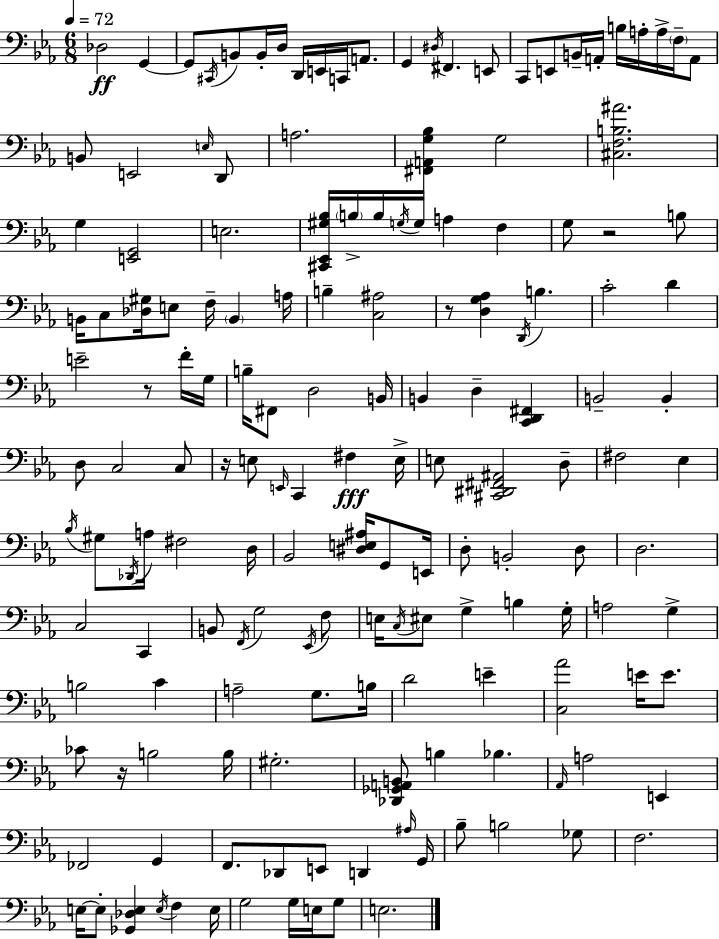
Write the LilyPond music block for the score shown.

{
  \clef bass
  \numericTimeSignature
  \time 6/8
  \key ees \major
  \tempo 4 = 72
  des2\ff g,4~ | g,8 \acciaccatura { cis,16 } b,8 b,16-. d16 d,16 e,16 c,16 a,8. | g,4 \acciaccatura { dis16 } fis,4. e,8 | c,8 e,8 b,16-- a,16-. b16 a16-. a16-> \parenthesize f16-- a,8 | \break b,8 e,2 \grace { e16 } d,8 | a2. | <fis, a, g bes>4 g2 | <cis f b ais'>2. | \break g4 <e, g,>2 | e2. | <cis, ees, gis bes>16 \parenthesize b16-> b16 \acciaccatura { g16 } g16 a4 f4 | g8 r2 b8 | \break b,16 c8 <des gis>16 e8 f16-- \parenthesize b,4 a16 | b4-- <c ais>2 | r8 <d g aes>4 \acciaccatura { d,16 } b4. | c'2-. d'4 | \break e'2-- r8 f'16-. g16 | b16-- fis,8 d2 b,16 | b,4 d4-- <c, d, fis,>4 | b,2-- b,4-. | \break d8 c2 c8 | r16 e8 \grace { e,16 } c,4 fis4\fff e16-> | e8 <cis, dis, fis, ais,>2 d8-- | fis2 ees4 | \break \acciaccatura { bes16 } gis8 \acciaccatura { des,16 } a16 fis2 d16 | bes,2 <dis e ais>16 g,8 e,16 | d8-. b,2-. d8 | d2. | \break c2 c,4 | b,8 \acciaccatura { f,16 } g2 \acciaccatura { ees,16 } f8 | e16 \acciaccatura { c16 } eis8 g4-> b4 g16-. | a2 g4-> | \break b2 c'4 | a2-- g8. b16 | d'2 e'4-- | <c aes'>2 e'16 e'8. | \break ces'8 r16 b2 b16 | gis2.-. | <des, ges, a, b,>8 b4 bes4. | \grace { aes,16 } a2 e,4 | \break fes,2 g,4 | f,8. des,8 e,8 d,4 \grace { ais16 } g,16 | bes8-- b2 ges8 | f2. | \break e16~ e8-. <ges, des e>4 \acciaccatura { e16 } f4 e16 | g2 g16 e16 g8 | e2. | \bar "|."
}